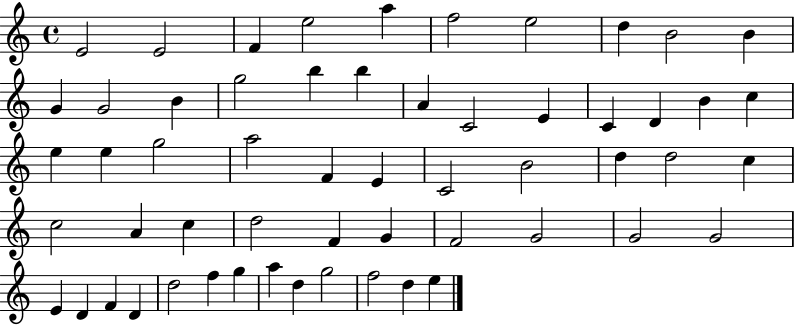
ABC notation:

X:1
T:
M:C
L:1/8
K:C
E4 E4 | F2 e4 a2 | f4 e4 | d2 B4 B2 |
G2 G4 B2 | g4 b2 b2 | A2 C4 E2 | C2 D2 B2 c2 |
e2 e2 g4 | a4 F2 E2 | C4 B4 | d2 d4 c2 |
c4 A2 c2 | d4 F2 G2 | F4 G4 | G4 G4 |
E2 D2 F2 D2 | d4 f2 g2 | a2 d2 g4 | f4 d2 e2 |]